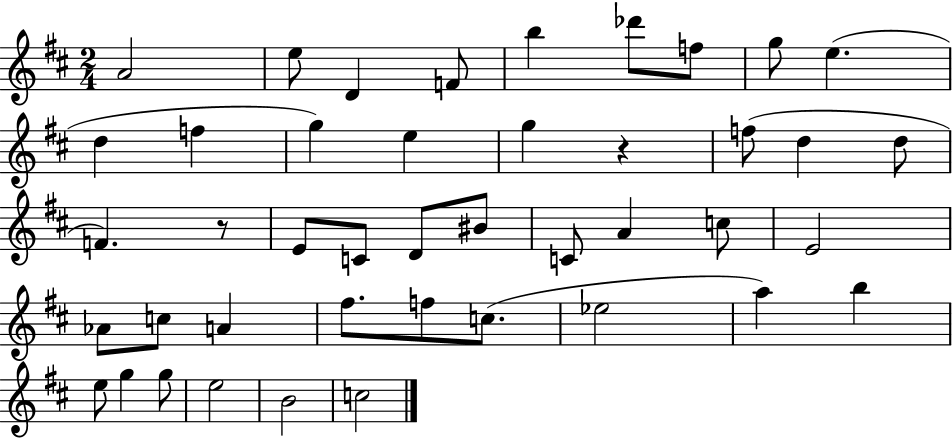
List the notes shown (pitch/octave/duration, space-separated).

A4/h E5/e D4/q F4/e B5/q Db6/e F5/e G5/e E5/q. D5/q F5/q G5/q E5/q G5/q R/q F5/e D5/q D5/e F4/q. R/e E4/e C4/e D4/e B#4/e C4/e A4/q C5/e E4/h Ab4/e C5/e A4/q F#5/e. F5/e C5/e. Eb5/h A5/q B5/q E5/e G5/q G5/e E5/h B4/h C5/h